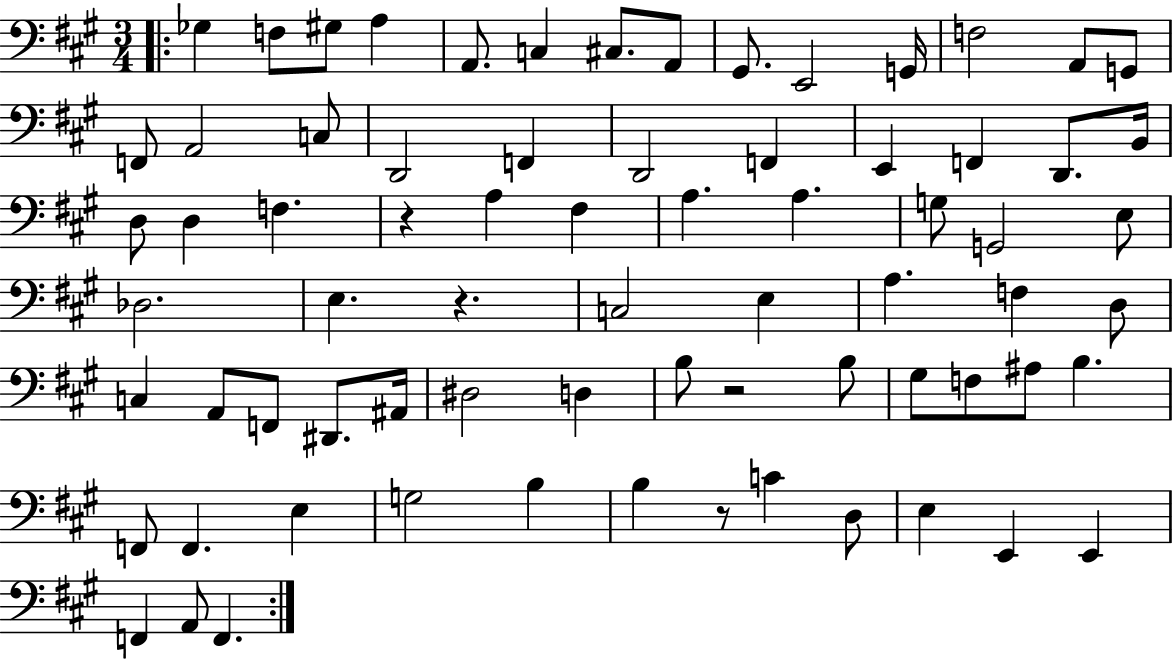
{
  \clef bass
  \numericTimeSignature
  \time 3/4
  \key a \major
  \repeat volta 2 { \bar ".|:" ges4 f8 gis8 a4 | a,8. c4 cis8. a,8 | gis,8. e,2 g,16 | f2 a,8 g,8 | \break f,8 a,2 c8 | d,2 f,4 | d,2 f,4 | e,4 f,4 d,8. b,16 | \break d8 d4 f4. | r4 a4 fis4 | a4. a4. | g8 g,2 e8 | \break des2. | e4. r4. | c2 e4 | a4. f4 d8 | \break c4 a,8 f,8 dis,8. ais,16 | dis2 d4 | b8 r2 b8 | gis8 f8 ais8 b4. | \break f,8 f,4. e4 | g2 b4 | b4 r8 c'4 d8 | e4 e,4 e,4 | \break f,4 a,8 f,4. | }
}